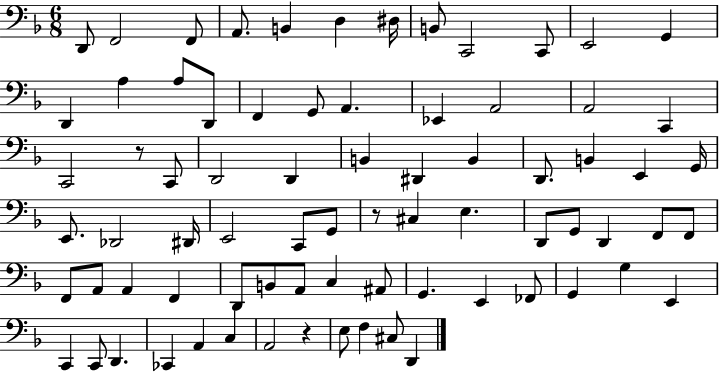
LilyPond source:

{
  \clef bass
  \numericTimeSignature
  \time 6/8
  \key f \major
  d,8 f,2 f,8 | a,8. b,4 d4 dis16 | b,8 c,2 c,8 | e,2 g,4 | \break d,4 a4 a8 d,8 | f,4 g,8 a,4. | ees,4 a,2 | a,2 c,4 | \break c,2 r8 c,8 | d,2 d,4 | b,4 dis,4 b,4 | d,8. b,4 e,4 g,16 | \break e,8. des,2 dis,16 | e,2 c,8 g,8 | r8 cis4 e4. | d,8 g,8 d,4 f,8 f,8 | \break f,8 a,8 a,4 f,4 | d,8 b,8 a,8 c4 ais,8 | g,4. e,4 fes,8 | g,4 g4 e,4 | \break c,4 c,8 d,4. | ces,4 a,4 c4 | a,2 r4 | e8 f4 cis8 d,4 | \break \bar "|."
}